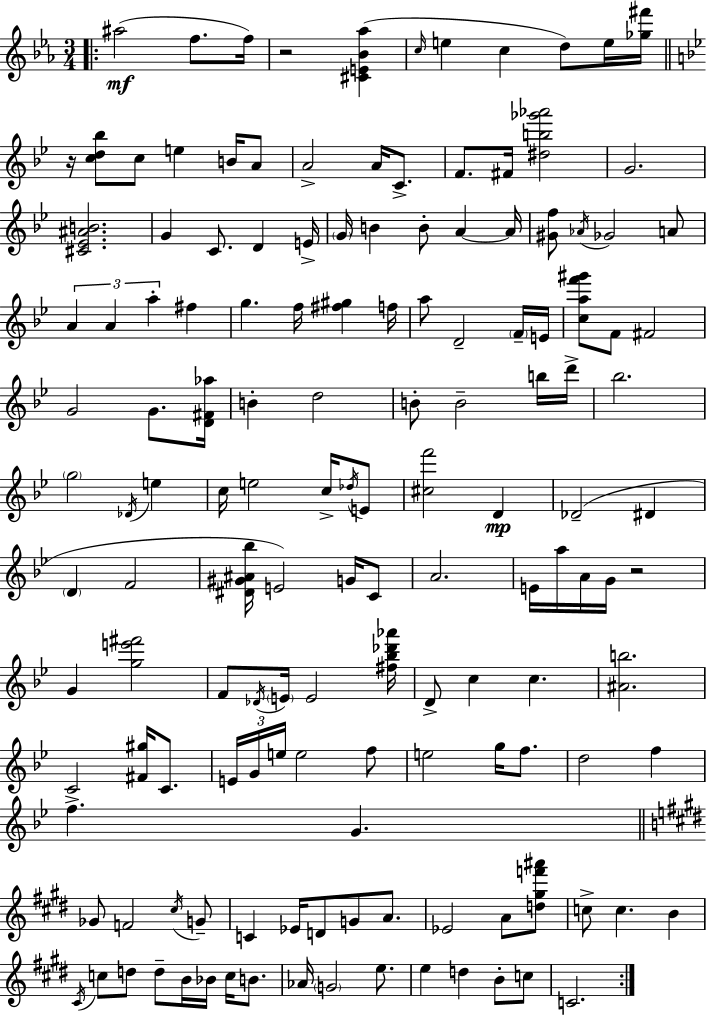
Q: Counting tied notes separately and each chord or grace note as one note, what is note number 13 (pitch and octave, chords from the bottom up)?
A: E5